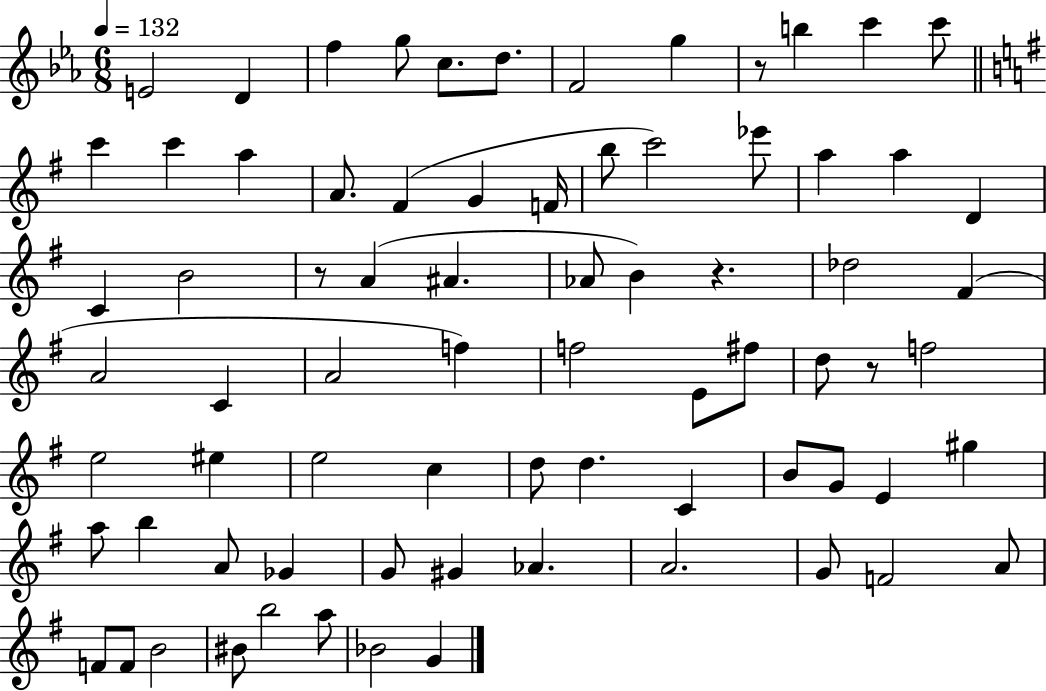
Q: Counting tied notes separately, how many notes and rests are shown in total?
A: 75